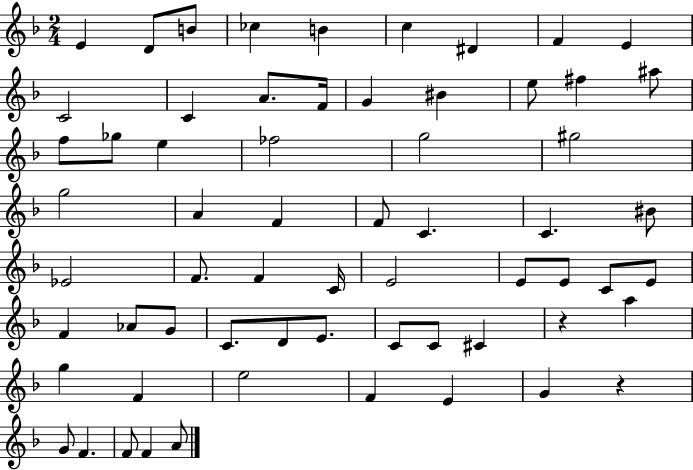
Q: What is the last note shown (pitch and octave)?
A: A4